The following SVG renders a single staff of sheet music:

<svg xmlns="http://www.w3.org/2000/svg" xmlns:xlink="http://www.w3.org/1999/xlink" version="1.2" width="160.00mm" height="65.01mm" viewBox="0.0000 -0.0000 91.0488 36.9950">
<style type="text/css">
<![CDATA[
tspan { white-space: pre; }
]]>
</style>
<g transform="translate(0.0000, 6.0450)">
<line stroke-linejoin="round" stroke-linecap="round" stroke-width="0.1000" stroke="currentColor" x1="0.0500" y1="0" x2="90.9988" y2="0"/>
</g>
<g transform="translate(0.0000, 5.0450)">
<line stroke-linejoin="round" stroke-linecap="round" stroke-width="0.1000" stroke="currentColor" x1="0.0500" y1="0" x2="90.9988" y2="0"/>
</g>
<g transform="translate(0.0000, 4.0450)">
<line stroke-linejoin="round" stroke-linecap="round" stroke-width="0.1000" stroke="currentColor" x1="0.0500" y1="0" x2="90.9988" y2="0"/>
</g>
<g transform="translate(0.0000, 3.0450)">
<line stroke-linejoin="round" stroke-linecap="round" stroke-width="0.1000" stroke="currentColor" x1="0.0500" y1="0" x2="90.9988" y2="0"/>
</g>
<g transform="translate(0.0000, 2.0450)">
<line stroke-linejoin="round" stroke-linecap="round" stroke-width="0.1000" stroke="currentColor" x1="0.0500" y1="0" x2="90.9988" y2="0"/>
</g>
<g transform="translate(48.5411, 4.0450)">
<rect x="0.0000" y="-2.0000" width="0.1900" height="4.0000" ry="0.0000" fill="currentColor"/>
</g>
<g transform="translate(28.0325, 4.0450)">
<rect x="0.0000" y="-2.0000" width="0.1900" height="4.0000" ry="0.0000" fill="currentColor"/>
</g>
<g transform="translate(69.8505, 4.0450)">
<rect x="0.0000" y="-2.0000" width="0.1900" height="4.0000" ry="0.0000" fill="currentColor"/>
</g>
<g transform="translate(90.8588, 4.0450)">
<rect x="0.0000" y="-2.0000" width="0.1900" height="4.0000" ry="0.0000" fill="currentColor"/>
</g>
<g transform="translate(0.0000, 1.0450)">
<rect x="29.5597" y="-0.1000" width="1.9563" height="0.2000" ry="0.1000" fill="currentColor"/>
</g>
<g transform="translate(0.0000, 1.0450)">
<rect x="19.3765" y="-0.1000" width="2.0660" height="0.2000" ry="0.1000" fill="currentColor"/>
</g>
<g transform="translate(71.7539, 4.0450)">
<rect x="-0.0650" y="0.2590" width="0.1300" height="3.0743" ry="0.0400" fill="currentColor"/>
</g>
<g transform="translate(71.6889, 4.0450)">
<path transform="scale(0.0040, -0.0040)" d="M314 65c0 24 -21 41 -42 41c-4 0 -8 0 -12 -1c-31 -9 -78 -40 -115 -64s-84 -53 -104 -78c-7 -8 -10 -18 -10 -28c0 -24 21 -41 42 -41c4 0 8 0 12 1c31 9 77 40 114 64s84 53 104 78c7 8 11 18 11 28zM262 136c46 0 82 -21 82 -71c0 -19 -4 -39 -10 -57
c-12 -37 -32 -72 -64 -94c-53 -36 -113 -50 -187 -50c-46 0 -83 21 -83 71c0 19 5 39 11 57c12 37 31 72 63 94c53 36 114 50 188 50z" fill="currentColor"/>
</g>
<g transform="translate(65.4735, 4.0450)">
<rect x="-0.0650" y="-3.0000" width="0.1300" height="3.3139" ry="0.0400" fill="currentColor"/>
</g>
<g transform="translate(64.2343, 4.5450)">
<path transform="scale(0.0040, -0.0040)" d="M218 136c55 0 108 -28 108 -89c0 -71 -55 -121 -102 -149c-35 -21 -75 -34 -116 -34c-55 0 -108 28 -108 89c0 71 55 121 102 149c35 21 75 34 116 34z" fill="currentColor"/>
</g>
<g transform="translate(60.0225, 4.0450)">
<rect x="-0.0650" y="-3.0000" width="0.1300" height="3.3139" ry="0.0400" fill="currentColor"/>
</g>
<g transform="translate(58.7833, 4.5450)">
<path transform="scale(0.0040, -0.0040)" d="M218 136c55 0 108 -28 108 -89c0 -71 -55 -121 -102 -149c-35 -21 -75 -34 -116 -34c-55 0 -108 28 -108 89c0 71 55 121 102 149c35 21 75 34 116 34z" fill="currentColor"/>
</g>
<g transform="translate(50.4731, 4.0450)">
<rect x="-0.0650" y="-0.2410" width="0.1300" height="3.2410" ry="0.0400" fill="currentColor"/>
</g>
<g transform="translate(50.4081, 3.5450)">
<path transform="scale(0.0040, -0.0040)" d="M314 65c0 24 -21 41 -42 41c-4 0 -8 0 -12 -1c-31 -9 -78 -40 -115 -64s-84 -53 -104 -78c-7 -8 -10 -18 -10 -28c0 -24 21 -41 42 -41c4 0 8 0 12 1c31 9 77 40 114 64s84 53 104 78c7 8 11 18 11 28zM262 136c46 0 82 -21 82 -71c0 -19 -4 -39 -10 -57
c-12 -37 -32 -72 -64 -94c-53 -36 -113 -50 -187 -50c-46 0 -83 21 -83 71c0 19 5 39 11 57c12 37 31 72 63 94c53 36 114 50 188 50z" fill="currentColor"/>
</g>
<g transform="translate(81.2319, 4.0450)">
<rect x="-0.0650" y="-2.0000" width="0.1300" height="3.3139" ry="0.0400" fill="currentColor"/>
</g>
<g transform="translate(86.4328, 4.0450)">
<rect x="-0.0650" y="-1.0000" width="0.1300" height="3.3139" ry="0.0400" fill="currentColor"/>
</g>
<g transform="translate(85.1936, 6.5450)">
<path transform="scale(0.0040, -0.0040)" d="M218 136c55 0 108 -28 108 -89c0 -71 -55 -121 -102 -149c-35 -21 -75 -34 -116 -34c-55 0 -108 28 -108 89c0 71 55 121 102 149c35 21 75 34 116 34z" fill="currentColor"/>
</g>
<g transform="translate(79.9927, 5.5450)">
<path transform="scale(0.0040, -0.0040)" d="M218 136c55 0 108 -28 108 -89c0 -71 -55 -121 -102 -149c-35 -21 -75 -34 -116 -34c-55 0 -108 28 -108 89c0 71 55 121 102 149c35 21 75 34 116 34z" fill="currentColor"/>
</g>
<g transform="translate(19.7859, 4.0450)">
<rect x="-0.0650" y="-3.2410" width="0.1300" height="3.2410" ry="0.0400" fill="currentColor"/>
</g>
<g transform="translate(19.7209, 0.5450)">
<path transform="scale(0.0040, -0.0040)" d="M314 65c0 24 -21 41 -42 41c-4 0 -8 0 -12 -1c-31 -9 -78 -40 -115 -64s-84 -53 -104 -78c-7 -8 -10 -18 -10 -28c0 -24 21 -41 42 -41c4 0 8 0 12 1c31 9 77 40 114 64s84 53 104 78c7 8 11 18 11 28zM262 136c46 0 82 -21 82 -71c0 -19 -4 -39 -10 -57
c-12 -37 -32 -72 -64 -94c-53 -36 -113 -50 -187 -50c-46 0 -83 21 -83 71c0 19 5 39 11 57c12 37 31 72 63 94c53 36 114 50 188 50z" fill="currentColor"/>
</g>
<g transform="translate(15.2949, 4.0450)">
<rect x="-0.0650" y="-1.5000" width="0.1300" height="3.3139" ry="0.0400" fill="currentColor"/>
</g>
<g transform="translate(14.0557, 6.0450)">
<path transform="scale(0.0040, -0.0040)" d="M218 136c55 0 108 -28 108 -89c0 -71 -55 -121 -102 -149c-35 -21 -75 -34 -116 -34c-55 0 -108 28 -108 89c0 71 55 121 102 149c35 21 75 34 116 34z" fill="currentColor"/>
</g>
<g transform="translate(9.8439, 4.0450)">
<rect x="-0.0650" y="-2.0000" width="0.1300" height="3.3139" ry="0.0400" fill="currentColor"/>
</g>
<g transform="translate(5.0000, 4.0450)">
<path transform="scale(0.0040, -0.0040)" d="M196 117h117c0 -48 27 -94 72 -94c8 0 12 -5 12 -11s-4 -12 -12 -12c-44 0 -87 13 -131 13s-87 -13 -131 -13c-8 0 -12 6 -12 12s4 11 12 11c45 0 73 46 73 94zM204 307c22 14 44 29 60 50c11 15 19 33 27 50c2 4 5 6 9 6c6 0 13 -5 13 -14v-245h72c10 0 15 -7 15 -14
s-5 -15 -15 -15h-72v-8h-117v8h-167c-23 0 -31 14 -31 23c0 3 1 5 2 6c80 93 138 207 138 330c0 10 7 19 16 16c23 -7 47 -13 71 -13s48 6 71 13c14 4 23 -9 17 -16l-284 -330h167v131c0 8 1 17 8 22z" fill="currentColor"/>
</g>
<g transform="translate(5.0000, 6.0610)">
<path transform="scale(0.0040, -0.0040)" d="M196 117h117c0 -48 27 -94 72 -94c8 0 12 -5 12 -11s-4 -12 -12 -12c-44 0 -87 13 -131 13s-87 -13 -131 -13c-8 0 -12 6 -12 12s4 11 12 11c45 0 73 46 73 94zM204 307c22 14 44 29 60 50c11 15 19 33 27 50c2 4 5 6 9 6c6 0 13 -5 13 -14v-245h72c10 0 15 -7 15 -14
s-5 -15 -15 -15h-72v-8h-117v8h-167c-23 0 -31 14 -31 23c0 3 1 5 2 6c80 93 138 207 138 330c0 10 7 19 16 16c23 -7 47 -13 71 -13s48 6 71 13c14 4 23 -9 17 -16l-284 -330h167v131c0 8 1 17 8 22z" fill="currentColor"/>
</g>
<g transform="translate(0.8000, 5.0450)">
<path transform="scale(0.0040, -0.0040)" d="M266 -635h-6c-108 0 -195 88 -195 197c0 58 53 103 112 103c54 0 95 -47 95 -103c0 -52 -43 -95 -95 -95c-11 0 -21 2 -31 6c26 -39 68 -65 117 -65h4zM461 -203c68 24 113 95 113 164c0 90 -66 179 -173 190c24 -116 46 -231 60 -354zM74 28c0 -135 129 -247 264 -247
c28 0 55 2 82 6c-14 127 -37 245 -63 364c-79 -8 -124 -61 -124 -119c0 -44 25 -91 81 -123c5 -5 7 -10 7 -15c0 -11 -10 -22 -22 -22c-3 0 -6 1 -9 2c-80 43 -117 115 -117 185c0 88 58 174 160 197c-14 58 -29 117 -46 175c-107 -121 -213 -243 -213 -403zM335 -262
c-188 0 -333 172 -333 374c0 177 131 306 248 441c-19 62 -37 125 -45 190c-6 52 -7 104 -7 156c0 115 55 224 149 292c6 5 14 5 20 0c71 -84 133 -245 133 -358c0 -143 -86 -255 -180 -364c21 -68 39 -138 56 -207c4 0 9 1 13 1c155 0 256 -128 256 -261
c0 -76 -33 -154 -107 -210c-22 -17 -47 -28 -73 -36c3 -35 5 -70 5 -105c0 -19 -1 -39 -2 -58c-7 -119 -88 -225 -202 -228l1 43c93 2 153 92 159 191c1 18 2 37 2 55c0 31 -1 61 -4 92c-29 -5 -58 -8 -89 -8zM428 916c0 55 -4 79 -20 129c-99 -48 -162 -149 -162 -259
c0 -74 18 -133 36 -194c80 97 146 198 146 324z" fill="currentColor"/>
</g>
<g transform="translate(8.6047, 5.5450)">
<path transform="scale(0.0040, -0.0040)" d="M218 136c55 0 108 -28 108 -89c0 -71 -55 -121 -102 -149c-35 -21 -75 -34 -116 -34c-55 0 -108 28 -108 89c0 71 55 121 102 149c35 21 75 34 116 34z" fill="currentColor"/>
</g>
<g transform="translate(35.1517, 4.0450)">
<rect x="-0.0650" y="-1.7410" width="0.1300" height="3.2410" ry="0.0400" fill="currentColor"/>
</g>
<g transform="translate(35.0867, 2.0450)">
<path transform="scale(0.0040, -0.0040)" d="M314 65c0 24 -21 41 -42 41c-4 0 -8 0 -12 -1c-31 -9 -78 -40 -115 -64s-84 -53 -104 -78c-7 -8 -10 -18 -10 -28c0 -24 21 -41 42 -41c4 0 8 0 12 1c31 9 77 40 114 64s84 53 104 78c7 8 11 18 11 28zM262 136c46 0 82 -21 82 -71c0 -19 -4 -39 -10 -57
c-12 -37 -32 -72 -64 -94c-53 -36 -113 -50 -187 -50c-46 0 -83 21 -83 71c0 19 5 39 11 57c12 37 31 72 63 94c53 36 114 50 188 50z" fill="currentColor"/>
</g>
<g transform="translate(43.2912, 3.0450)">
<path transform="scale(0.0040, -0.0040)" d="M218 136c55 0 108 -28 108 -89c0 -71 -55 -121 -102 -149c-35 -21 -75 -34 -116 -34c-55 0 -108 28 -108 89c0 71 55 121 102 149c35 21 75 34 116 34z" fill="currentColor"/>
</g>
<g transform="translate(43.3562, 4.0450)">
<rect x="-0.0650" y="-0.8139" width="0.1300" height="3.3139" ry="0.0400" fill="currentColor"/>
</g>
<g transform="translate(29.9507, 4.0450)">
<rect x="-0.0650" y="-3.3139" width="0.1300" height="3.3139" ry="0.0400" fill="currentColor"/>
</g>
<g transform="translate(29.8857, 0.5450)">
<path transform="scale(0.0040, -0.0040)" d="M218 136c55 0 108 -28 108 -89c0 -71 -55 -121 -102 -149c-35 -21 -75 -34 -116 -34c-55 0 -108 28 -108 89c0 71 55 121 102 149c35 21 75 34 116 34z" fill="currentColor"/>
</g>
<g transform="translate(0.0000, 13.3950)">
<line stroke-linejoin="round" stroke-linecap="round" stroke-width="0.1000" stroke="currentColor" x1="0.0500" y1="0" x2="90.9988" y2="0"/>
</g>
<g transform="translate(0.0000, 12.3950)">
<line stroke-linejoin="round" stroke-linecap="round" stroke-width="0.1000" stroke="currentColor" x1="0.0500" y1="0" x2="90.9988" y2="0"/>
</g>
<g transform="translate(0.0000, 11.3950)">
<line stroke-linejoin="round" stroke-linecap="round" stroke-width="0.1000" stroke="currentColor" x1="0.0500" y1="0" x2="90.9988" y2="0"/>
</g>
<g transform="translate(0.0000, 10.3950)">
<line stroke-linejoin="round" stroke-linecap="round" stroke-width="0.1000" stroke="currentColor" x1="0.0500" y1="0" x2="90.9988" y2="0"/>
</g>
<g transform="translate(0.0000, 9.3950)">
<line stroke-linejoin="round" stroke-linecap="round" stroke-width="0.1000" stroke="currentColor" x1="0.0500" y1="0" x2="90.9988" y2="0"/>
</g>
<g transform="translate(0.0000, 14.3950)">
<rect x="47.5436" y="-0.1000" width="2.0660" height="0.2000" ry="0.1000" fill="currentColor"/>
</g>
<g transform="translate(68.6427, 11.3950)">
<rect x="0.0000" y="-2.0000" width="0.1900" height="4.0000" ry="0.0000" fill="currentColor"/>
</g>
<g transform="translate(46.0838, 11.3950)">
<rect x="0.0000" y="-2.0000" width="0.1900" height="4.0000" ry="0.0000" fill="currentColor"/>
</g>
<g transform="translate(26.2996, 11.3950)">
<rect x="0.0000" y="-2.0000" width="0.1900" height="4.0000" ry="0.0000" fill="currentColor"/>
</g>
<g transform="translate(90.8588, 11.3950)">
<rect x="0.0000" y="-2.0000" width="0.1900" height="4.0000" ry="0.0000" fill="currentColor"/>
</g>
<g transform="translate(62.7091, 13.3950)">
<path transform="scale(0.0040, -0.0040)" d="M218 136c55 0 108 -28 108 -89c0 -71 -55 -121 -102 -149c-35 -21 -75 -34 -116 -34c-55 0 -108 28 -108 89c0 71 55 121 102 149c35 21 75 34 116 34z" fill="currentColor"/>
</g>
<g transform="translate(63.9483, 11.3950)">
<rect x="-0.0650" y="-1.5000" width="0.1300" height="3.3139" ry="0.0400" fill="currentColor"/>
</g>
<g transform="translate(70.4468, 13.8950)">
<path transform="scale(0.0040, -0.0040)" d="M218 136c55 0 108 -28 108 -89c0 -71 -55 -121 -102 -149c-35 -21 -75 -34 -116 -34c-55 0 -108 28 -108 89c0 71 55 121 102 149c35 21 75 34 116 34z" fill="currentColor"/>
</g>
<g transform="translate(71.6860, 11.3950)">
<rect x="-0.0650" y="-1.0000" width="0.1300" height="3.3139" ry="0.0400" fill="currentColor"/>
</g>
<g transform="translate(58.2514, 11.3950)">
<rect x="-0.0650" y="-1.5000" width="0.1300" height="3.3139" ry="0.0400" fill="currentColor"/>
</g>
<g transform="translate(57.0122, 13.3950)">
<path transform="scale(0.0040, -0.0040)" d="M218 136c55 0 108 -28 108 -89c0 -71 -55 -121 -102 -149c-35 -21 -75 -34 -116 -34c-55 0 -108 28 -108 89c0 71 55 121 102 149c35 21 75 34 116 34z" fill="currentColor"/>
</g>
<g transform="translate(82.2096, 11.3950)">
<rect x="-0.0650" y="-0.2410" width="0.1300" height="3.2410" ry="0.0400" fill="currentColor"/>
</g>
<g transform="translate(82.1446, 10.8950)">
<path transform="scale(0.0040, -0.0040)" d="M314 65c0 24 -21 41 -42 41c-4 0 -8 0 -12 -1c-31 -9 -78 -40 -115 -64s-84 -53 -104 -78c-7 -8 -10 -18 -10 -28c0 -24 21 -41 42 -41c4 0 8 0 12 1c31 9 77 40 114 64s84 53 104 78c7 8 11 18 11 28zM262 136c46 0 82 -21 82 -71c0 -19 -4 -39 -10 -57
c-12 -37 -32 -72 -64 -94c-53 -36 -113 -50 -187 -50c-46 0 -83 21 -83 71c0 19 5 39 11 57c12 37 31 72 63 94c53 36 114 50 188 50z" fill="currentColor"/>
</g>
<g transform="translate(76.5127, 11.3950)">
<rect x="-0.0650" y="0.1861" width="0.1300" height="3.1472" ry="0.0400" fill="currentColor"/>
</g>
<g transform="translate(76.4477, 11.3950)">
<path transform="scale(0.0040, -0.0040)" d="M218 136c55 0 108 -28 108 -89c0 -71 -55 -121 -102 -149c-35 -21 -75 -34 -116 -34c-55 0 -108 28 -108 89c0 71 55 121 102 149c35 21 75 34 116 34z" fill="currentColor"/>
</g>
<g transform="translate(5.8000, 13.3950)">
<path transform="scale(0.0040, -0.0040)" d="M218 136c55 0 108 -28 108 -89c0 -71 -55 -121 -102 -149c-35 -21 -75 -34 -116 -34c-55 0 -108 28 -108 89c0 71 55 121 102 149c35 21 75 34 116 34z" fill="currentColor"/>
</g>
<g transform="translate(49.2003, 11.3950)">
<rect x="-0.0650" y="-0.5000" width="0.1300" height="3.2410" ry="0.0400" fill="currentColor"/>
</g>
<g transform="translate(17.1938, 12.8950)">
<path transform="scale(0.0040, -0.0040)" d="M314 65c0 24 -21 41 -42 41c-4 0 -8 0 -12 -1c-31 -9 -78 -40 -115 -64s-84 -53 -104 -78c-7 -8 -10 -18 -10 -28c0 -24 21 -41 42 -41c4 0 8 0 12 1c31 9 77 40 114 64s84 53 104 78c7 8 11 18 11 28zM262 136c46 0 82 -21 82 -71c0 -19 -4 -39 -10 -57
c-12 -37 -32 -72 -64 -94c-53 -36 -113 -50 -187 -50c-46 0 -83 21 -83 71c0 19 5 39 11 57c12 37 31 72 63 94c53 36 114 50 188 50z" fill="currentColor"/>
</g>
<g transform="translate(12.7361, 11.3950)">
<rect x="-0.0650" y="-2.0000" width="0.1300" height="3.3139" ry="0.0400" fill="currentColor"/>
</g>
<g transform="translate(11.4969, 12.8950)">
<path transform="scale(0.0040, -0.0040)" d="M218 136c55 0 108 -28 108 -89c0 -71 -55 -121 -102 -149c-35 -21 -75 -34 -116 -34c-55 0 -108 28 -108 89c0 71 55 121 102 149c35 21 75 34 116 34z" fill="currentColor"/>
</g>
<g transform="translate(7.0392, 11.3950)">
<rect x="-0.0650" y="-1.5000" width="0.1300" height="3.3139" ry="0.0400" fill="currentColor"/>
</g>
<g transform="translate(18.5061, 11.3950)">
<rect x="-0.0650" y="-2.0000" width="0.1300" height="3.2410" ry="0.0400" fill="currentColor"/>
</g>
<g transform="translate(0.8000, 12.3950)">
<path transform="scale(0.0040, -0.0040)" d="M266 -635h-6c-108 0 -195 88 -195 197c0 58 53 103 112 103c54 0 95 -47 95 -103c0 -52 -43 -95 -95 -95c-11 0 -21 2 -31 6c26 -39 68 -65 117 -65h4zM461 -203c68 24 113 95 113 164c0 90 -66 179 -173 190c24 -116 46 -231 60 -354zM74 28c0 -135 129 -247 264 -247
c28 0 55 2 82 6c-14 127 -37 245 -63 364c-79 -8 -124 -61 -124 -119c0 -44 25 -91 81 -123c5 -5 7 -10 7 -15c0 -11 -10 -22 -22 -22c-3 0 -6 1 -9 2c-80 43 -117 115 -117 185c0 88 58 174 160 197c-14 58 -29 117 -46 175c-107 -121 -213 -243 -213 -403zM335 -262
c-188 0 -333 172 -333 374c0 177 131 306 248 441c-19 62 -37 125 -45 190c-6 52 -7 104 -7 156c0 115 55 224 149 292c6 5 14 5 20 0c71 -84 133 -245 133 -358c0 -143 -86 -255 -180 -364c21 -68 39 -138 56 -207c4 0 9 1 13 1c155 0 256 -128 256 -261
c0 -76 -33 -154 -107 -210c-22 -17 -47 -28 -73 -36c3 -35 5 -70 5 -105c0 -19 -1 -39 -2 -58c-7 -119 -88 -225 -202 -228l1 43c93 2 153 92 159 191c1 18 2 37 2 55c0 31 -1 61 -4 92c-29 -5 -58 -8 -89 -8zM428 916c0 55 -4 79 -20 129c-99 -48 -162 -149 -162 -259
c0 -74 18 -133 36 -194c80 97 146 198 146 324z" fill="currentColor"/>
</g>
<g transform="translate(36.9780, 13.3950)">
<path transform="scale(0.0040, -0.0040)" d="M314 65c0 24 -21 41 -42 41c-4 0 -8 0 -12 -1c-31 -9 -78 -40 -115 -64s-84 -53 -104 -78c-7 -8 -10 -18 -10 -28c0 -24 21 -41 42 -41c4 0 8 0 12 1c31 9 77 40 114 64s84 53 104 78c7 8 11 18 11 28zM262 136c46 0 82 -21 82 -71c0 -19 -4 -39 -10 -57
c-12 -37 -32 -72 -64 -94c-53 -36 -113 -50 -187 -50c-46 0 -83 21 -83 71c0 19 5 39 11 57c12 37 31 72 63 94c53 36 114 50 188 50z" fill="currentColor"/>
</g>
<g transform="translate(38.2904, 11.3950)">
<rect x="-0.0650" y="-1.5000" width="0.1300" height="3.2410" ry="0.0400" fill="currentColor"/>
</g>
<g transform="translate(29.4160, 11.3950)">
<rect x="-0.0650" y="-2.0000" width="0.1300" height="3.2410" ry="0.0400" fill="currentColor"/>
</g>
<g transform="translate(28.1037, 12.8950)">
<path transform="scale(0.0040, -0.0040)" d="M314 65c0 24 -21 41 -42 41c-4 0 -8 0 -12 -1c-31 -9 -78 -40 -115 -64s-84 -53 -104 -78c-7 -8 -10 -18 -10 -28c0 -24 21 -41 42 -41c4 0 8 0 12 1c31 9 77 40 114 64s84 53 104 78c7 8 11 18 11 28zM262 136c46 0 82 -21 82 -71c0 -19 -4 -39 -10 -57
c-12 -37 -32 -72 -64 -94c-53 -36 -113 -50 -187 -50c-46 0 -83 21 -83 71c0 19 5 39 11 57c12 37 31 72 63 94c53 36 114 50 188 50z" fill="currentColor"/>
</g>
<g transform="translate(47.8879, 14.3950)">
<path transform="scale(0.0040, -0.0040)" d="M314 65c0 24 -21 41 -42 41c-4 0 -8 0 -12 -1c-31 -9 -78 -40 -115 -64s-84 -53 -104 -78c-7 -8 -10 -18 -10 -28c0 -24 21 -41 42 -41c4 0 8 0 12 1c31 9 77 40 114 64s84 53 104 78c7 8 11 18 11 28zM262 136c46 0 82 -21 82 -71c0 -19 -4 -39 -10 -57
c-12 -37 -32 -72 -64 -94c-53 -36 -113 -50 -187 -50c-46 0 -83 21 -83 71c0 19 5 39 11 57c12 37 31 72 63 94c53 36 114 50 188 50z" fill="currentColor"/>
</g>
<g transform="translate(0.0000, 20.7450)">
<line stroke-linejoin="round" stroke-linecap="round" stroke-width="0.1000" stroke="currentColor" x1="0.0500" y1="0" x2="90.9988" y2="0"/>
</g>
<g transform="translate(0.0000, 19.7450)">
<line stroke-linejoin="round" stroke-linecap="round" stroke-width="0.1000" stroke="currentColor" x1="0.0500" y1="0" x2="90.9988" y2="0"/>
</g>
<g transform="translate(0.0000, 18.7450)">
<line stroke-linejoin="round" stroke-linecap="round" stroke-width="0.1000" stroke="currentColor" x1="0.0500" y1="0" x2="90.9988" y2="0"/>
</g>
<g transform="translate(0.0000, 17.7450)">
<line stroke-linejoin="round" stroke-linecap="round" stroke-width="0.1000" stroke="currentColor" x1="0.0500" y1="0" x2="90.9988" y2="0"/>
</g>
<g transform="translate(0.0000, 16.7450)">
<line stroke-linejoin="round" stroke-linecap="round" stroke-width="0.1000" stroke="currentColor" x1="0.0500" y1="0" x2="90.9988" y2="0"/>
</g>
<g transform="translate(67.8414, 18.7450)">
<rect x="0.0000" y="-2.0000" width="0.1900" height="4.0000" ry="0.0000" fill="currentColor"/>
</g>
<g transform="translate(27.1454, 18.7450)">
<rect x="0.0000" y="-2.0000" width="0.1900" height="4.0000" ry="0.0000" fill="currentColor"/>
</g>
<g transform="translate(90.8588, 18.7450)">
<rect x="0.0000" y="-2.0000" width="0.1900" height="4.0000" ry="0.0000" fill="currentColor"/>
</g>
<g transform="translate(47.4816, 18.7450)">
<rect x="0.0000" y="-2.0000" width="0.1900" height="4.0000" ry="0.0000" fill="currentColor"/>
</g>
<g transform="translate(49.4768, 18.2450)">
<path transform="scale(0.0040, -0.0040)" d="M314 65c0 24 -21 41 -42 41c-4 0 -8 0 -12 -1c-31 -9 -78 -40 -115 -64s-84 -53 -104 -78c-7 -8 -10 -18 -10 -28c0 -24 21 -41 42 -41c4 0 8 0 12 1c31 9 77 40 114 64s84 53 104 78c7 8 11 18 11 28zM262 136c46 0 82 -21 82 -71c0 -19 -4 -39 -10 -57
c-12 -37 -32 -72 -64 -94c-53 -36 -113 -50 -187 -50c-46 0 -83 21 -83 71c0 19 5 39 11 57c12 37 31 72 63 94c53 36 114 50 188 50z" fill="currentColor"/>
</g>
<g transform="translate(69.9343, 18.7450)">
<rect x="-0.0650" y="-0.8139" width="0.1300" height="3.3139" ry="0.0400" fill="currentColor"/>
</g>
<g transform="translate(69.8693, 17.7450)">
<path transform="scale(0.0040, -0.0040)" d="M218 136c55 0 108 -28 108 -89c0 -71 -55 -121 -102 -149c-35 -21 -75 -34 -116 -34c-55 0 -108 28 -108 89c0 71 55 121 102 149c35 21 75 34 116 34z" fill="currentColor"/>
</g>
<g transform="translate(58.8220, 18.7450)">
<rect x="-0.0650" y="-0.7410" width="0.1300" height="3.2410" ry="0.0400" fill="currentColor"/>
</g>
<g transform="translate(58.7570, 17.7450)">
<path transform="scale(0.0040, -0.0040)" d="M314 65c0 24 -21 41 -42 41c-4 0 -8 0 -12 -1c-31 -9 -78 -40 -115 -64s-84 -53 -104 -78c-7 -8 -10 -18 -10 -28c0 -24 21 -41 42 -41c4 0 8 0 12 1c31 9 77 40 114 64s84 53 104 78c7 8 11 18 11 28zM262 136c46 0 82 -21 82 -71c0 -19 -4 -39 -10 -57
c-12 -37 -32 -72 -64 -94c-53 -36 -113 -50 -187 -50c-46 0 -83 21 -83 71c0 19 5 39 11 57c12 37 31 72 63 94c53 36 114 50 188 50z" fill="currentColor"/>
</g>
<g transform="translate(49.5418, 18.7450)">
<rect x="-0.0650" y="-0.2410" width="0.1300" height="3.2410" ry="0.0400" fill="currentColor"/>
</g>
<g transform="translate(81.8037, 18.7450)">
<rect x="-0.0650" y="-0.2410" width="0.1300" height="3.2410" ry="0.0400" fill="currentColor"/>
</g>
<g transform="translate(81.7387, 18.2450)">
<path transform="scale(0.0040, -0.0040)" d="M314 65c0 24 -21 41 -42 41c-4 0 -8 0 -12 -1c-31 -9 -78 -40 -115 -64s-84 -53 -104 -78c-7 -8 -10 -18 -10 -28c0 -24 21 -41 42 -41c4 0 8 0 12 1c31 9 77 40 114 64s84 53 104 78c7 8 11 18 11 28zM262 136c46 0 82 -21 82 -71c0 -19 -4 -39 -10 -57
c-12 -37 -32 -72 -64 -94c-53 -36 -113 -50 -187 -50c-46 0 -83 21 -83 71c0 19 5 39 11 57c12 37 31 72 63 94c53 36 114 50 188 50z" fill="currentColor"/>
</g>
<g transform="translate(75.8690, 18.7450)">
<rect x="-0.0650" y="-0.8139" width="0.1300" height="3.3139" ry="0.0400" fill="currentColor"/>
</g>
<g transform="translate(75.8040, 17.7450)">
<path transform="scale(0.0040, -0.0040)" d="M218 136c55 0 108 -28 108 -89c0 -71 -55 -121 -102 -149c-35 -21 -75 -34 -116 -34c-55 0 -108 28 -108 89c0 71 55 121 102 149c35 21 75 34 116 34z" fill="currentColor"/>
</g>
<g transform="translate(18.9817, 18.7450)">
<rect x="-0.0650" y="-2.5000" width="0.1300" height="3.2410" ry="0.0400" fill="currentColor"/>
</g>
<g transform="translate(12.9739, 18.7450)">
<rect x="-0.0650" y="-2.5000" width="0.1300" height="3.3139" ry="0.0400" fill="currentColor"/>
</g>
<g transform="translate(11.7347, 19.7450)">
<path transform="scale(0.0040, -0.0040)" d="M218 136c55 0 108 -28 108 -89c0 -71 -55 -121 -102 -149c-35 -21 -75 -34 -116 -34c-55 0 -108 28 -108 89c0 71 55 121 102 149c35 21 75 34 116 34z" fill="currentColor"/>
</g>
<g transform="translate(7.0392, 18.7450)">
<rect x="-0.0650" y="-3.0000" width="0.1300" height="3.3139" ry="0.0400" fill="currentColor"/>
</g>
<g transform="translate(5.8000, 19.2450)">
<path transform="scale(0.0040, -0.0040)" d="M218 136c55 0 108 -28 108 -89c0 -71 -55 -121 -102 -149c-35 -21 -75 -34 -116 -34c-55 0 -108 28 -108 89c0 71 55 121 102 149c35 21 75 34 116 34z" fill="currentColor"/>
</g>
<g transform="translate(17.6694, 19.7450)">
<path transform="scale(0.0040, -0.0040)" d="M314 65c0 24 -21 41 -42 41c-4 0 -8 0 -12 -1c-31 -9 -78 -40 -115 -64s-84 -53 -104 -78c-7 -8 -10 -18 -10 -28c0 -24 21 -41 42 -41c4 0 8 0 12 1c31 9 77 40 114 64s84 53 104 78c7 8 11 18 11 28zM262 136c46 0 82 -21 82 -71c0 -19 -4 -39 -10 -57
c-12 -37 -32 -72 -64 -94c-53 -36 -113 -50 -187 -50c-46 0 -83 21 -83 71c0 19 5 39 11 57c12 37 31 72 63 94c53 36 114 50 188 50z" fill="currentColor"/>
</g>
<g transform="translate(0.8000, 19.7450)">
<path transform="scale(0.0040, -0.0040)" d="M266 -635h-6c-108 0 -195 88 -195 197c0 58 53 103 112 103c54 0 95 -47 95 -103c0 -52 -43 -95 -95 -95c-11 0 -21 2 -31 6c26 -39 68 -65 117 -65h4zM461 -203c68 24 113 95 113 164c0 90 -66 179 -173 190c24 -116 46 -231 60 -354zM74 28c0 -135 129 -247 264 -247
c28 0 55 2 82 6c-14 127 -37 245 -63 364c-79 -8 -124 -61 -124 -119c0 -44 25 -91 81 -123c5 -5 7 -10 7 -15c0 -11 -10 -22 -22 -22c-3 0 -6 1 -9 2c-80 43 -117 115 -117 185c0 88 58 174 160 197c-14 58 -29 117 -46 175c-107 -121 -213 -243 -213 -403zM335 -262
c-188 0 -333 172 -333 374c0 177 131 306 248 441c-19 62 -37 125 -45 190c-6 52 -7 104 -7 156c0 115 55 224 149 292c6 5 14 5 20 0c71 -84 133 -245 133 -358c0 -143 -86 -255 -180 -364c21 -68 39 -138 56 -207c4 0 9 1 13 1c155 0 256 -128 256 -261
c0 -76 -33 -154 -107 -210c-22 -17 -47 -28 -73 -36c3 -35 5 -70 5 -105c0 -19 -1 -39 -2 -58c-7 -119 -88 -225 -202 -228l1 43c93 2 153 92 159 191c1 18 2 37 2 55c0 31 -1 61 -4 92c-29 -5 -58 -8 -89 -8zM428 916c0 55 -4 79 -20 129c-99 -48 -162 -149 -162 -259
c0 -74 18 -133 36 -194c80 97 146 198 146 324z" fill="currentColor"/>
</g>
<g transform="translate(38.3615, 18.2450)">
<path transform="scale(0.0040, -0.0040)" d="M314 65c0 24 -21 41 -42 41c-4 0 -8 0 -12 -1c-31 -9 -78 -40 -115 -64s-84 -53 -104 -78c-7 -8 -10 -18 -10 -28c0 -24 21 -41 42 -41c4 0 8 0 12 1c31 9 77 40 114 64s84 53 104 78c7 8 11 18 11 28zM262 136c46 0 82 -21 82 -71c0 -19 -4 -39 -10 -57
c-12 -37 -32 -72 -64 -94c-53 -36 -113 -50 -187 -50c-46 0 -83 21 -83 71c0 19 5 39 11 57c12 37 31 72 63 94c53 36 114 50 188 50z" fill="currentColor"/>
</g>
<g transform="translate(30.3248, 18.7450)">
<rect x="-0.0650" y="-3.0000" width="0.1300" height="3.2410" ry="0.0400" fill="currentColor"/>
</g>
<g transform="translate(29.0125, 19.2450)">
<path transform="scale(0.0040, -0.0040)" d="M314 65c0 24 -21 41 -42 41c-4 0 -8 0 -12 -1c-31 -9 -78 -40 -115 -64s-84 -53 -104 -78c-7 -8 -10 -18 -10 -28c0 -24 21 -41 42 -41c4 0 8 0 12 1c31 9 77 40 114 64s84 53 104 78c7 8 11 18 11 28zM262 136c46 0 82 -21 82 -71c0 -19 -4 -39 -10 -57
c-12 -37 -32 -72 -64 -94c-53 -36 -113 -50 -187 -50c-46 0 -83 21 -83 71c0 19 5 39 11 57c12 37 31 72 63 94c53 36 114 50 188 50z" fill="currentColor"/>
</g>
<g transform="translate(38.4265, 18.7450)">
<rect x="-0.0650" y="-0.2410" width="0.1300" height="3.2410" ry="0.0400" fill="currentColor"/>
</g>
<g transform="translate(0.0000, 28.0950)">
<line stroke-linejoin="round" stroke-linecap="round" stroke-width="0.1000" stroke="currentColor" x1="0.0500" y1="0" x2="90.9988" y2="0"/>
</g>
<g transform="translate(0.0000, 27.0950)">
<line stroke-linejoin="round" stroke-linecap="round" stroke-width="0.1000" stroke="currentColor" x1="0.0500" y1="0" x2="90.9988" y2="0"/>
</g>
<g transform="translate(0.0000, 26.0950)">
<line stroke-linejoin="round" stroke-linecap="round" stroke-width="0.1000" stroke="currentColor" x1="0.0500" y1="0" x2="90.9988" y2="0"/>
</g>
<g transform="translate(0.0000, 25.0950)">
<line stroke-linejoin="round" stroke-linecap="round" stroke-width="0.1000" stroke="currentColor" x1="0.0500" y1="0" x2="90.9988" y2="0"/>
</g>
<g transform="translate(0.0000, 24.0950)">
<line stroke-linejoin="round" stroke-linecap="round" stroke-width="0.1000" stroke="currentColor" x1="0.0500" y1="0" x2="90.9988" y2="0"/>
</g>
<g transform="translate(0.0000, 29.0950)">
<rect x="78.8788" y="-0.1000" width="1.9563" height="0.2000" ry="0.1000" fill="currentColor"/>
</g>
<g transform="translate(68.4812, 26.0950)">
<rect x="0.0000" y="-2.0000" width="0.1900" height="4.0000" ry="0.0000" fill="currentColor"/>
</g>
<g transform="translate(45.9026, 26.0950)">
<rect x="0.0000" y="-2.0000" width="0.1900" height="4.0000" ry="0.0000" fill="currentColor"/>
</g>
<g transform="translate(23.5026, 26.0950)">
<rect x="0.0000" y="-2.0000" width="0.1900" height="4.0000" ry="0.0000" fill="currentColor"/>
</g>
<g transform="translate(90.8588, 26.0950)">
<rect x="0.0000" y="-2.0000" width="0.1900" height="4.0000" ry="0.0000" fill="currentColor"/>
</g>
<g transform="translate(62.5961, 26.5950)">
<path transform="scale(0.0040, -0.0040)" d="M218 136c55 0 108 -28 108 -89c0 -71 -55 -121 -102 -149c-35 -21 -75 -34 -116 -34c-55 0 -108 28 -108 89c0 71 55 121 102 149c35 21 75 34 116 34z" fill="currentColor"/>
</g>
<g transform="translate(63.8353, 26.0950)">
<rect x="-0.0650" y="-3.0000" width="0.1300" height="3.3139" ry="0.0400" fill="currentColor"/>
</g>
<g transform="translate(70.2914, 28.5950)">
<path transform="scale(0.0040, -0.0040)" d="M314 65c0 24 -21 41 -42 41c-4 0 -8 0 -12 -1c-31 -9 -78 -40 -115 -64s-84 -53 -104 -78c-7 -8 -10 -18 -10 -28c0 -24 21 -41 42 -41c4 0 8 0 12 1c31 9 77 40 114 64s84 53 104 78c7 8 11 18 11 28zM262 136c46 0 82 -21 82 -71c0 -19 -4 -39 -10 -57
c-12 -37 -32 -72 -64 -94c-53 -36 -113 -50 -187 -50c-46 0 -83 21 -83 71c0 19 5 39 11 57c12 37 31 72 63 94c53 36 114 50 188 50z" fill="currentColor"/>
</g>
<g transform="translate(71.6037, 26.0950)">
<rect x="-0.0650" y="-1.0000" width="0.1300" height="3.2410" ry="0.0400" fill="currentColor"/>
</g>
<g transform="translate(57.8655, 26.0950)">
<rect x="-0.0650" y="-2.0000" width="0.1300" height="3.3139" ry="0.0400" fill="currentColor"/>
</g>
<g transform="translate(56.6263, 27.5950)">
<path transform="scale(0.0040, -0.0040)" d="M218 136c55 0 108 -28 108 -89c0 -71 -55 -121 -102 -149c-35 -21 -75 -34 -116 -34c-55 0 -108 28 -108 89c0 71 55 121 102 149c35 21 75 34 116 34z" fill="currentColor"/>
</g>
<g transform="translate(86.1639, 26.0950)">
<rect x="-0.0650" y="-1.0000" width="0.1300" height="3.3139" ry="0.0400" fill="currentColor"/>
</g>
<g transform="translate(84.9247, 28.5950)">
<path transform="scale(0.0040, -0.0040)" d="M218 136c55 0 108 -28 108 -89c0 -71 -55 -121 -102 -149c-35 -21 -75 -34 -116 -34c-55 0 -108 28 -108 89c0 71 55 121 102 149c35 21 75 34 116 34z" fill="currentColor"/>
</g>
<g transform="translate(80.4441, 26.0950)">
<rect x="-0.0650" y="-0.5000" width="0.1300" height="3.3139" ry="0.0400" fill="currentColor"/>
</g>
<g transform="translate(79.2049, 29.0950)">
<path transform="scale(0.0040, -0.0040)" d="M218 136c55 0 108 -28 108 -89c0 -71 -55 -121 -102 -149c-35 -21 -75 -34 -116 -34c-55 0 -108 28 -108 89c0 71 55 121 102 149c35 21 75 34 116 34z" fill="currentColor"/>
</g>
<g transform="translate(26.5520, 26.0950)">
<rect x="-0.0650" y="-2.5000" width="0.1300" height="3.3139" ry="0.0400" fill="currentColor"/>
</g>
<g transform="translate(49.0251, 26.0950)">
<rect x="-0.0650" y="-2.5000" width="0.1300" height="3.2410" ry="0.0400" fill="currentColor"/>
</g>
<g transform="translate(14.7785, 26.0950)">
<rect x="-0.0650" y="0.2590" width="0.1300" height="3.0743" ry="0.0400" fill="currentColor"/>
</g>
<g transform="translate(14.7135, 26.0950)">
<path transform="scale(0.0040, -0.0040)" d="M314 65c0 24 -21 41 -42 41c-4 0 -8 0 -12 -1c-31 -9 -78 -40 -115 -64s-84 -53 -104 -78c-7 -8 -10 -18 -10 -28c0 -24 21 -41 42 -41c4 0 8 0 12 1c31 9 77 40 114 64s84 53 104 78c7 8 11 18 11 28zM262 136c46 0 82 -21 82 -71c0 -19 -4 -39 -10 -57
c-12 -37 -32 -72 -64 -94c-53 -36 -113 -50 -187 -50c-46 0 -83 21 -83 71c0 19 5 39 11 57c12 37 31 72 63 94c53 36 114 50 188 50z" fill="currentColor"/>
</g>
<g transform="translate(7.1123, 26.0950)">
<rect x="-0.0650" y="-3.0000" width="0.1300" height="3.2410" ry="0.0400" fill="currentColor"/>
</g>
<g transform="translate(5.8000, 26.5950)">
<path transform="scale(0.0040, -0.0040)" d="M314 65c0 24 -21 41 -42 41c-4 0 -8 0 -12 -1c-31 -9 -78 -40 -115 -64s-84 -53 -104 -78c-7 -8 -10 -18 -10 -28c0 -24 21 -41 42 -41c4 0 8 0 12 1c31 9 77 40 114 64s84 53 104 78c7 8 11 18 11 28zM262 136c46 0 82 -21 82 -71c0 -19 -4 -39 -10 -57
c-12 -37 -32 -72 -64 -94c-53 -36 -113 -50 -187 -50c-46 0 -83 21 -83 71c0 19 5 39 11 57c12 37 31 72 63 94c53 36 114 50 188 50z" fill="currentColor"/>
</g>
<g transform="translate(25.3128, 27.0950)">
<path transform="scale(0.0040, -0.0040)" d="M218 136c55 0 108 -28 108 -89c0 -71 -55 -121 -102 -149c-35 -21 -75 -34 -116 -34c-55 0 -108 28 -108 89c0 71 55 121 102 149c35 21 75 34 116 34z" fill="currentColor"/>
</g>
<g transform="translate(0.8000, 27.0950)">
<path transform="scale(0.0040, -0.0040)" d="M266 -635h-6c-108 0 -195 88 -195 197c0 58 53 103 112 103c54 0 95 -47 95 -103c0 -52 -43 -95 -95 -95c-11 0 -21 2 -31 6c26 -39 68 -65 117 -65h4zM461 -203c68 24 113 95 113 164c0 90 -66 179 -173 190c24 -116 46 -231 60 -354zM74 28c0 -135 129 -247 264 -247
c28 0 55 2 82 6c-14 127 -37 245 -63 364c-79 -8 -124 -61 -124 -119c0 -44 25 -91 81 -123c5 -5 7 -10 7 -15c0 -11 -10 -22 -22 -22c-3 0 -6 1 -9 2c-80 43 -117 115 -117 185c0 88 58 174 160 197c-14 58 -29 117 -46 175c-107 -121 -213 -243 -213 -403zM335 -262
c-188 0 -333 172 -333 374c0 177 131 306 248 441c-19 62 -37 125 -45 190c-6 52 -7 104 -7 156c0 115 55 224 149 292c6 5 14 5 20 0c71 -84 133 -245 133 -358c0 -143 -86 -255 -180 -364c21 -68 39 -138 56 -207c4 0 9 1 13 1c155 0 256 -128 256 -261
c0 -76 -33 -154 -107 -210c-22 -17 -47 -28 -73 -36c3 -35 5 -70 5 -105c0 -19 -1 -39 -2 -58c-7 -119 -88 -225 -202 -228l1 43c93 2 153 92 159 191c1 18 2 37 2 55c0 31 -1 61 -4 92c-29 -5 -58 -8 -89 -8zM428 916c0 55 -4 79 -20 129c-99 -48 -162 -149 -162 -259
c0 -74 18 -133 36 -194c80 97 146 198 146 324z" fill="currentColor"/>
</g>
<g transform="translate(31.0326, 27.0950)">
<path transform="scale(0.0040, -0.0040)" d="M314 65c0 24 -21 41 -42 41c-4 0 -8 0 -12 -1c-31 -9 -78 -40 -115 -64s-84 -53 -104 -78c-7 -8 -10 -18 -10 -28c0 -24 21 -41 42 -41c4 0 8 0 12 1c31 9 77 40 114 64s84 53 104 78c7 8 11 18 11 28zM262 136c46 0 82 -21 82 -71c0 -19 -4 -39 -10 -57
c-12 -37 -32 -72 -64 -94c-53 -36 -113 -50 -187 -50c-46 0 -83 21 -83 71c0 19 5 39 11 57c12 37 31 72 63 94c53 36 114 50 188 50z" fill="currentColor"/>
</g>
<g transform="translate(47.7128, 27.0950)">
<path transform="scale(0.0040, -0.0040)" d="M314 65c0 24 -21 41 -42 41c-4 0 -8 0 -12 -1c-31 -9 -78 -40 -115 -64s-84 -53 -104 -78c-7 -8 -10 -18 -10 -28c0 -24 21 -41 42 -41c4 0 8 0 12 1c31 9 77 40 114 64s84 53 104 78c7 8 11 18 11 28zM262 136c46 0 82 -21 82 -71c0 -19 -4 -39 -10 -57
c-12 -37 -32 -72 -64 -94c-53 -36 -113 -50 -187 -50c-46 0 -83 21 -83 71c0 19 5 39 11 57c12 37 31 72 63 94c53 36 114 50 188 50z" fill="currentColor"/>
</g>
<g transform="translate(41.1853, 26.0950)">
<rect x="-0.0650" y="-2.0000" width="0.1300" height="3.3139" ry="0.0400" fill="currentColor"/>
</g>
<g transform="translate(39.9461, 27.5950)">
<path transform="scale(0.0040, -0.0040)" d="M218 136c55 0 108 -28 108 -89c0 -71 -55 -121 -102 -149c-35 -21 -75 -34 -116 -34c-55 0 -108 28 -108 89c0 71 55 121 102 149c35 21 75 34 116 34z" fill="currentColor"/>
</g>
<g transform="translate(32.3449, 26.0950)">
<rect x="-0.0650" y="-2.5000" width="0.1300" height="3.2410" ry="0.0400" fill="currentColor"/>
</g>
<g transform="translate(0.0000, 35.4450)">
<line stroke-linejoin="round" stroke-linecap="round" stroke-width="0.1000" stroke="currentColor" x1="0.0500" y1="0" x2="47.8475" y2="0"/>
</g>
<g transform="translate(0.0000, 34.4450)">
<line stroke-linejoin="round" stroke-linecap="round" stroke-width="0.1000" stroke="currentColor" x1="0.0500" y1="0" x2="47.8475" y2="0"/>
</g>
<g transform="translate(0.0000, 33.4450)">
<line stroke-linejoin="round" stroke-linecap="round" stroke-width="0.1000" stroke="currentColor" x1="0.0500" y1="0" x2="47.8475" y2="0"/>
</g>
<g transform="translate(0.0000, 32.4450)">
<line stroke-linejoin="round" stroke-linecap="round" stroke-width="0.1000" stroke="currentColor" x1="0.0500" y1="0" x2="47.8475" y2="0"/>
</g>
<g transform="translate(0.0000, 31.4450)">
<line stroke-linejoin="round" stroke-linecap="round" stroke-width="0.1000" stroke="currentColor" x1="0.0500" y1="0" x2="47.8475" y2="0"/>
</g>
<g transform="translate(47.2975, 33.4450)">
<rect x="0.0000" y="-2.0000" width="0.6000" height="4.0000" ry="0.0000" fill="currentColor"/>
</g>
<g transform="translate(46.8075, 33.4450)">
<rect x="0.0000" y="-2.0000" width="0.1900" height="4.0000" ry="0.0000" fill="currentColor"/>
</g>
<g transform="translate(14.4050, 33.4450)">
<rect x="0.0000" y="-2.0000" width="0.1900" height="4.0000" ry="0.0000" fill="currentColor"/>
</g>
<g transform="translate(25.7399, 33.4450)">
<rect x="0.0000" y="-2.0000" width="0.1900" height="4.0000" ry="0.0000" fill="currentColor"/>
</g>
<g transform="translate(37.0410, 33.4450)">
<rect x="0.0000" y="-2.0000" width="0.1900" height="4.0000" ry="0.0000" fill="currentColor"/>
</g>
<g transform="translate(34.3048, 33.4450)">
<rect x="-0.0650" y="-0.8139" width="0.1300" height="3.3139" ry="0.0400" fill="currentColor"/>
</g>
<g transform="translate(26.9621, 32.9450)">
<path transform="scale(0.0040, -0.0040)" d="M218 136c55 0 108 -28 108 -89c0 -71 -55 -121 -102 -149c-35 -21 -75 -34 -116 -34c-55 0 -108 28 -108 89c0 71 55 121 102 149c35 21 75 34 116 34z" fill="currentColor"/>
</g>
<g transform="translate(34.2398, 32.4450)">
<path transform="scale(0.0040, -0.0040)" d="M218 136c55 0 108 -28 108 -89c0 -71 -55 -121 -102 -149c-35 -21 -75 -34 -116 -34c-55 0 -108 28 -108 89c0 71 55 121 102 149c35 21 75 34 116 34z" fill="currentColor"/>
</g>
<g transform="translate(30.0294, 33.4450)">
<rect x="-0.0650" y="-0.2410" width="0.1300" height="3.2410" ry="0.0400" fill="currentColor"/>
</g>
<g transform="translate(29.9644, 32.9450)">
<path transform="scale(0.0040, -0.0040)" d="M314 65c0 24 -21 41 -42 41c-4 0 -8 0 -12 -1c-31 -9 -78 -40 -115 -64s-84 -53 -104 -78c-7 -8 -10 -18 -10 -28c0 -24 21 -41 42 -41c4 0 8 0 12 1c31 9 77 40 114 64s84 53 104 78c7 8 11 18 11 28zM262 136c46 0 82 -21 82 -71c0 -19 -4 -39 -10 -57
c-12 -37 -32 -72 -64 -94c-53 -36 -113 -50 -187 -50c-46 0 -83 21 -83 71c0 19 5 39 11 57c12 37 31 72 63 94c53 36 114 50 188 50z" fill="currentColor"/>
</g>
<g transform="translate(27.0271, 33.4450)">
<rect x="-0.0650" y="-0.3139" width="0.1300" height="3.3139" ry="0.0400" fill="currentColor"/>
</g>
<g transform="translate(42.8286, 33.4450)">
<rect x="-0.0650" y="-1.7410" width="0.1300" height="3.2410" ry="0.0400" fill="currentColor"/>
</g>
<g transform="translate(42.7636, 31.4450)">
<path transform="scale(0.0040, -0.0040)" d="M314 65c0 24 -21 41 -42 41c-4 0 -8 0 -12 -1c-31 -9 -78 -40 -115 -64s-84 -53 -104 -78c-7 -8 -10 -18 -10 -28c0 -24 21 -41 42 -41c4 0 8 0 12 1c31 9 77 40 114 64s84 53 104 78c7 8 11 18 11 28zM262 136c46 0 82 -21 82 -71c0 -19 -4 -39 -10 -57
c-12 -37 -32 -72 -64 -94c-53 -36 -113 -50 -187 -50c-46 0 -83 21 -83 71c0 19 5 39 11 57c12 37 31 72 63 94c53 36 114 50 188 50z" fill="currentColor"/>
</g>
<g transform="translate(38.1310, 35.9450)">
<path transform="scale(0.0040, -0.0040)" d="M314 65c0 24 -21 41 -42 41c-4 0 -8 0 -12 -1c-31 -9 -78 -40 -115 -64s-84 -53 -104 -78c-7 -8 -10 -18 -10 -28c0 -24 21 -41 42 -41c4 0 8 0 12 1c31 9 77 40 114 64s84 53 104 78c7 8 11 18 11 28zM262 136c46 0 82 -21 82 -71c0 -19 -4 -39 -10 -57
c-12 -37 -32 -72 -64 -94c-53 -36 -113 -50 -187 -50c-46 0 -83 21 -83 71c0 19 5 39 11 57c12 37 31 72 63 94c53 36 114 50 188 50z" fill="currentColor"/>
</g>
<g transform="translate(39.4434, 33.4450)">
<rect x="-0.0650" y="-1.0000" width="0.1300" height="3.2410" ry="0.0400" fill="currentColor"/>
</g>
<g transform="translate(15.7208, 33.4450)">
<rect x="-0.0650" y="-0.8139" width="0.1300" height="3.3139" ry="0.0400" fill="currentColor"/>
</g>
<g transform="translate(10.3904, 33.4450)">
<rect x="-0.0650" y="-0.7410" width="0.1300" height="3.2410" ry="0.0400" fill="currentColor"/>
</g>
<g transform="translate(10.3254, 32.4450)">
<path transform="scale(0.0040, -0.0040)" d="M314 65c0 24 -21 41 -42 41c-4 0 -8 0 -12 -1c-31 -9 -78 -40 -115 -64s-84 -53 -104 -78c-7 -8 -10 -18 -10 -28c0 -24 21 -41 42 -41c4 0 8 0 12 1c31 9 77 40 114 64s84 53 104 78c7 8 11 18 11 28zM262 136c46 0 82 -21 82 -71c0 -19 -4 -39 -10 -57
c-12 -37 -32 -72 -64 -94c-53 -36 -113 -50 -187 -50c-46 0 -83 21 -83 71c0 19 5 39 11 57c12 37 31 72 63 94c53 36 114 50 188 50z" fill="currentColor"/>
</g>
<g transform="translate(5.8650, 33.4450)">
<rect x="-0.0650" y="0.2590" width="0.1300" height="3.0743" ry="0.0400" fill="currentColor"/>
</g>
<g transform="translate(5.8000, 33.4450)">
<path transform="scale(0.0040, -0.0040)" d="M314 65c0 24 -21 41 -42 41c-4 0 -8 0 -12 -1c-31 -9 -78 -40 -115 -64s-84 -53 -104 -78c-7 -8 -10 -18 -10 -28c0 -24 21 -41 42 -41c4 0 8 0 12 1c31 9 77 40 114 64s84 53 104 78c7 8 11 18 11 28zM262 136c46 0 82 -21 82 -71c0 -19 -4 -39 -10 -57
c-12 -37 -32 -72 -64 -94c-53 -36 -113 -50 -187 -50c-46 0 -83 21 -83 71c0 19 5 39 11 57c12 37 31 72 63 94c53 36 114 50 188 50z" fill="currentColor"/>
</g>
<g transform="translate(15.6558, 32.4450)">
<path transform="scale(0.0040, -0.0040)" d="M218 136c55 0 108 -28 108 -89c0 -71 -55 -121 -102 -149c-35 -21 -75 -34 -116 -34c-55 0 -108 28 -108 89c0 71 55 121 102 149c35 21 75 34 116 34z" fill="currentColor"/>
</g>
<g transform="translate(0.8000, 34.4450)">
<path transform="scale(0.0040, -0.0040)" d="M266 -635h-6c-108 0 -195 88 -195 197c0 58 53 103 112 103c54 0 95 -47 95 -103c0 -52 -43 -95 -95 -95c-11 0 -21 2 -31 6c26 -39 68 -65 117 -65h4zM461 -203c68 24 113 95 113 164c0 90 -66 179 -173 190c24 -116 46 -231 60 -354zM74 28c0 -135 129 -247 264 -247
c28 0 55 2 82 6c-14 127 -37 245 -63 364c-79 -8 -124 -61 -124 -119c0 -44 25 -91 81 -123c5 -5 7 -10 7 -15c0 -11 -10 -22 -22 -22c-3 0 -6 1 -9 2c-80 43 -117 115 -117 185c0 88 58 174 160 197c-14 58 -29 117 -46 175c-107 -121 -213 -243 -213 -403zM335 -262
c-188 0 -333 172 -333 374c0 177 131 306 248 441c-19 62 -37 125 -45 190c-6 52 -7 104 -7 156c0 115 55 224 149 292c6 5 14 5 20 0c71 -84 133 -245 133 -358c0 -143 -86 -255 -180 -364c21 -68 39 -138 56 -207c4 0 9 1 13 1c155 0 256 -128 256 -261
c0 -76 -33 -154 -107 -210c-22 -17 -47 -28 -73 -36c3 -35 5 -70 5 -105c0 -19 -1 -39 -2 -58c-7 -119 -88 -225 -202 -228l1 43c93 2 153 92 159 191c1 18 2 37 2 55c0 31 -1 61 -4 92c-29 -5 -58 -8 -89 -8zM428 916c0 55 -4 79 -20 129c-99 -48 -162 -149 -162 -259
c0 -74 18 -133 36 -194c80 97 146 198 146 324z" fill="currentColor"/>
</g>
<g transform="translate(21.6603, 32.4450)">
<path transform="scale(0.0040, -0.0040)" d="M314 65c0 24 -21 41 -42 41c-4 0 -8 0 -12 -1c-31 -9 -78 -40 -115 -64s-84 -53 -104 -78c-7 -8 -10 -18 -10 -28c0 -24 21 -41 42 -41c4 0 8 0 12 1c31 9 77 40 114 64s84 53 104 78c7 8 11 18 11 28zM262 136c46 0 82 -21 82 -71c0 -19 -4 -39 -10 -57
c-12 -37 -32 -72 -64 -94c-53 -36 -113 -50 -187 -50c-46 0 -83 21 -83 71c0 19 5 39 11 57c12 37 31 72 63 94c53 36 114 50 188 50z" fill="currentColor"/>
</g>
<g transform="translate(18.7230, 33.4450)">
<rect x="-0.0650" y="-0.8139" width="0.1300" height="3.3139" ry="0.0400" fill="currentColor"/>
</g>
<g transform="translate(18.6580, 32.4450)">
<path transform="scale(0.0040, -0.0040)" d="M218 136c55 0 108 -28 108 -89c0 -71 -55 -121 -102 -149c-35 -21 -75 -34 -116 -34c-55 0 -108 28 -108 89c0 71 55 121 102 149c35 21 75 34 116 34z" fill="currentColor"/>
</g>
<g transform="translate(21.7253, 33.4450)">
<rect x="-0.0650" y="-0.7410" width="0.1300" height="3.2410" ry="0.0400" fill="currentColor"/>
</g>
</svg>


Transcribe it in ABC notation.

X:1
T:
M:4/4
L:1/8
K:C
F2 E2 b4 | b2 f4 d2 | c4 A2 A2 | B4 F2 D2 |
E2 F2 F4 | F4 E4 | C4 E2 E2 | D2 B2 c4 |
A2 G2 G4 | A4 c4 | c4 d4 | d2 d2 c4 |
A4 B4 | G2 G4 F2 | G4 F2 A2 | D4 C2 D2 |
B4 d4 | d2 d2 d4 | c2 c4 d2 | D4 f4 |]